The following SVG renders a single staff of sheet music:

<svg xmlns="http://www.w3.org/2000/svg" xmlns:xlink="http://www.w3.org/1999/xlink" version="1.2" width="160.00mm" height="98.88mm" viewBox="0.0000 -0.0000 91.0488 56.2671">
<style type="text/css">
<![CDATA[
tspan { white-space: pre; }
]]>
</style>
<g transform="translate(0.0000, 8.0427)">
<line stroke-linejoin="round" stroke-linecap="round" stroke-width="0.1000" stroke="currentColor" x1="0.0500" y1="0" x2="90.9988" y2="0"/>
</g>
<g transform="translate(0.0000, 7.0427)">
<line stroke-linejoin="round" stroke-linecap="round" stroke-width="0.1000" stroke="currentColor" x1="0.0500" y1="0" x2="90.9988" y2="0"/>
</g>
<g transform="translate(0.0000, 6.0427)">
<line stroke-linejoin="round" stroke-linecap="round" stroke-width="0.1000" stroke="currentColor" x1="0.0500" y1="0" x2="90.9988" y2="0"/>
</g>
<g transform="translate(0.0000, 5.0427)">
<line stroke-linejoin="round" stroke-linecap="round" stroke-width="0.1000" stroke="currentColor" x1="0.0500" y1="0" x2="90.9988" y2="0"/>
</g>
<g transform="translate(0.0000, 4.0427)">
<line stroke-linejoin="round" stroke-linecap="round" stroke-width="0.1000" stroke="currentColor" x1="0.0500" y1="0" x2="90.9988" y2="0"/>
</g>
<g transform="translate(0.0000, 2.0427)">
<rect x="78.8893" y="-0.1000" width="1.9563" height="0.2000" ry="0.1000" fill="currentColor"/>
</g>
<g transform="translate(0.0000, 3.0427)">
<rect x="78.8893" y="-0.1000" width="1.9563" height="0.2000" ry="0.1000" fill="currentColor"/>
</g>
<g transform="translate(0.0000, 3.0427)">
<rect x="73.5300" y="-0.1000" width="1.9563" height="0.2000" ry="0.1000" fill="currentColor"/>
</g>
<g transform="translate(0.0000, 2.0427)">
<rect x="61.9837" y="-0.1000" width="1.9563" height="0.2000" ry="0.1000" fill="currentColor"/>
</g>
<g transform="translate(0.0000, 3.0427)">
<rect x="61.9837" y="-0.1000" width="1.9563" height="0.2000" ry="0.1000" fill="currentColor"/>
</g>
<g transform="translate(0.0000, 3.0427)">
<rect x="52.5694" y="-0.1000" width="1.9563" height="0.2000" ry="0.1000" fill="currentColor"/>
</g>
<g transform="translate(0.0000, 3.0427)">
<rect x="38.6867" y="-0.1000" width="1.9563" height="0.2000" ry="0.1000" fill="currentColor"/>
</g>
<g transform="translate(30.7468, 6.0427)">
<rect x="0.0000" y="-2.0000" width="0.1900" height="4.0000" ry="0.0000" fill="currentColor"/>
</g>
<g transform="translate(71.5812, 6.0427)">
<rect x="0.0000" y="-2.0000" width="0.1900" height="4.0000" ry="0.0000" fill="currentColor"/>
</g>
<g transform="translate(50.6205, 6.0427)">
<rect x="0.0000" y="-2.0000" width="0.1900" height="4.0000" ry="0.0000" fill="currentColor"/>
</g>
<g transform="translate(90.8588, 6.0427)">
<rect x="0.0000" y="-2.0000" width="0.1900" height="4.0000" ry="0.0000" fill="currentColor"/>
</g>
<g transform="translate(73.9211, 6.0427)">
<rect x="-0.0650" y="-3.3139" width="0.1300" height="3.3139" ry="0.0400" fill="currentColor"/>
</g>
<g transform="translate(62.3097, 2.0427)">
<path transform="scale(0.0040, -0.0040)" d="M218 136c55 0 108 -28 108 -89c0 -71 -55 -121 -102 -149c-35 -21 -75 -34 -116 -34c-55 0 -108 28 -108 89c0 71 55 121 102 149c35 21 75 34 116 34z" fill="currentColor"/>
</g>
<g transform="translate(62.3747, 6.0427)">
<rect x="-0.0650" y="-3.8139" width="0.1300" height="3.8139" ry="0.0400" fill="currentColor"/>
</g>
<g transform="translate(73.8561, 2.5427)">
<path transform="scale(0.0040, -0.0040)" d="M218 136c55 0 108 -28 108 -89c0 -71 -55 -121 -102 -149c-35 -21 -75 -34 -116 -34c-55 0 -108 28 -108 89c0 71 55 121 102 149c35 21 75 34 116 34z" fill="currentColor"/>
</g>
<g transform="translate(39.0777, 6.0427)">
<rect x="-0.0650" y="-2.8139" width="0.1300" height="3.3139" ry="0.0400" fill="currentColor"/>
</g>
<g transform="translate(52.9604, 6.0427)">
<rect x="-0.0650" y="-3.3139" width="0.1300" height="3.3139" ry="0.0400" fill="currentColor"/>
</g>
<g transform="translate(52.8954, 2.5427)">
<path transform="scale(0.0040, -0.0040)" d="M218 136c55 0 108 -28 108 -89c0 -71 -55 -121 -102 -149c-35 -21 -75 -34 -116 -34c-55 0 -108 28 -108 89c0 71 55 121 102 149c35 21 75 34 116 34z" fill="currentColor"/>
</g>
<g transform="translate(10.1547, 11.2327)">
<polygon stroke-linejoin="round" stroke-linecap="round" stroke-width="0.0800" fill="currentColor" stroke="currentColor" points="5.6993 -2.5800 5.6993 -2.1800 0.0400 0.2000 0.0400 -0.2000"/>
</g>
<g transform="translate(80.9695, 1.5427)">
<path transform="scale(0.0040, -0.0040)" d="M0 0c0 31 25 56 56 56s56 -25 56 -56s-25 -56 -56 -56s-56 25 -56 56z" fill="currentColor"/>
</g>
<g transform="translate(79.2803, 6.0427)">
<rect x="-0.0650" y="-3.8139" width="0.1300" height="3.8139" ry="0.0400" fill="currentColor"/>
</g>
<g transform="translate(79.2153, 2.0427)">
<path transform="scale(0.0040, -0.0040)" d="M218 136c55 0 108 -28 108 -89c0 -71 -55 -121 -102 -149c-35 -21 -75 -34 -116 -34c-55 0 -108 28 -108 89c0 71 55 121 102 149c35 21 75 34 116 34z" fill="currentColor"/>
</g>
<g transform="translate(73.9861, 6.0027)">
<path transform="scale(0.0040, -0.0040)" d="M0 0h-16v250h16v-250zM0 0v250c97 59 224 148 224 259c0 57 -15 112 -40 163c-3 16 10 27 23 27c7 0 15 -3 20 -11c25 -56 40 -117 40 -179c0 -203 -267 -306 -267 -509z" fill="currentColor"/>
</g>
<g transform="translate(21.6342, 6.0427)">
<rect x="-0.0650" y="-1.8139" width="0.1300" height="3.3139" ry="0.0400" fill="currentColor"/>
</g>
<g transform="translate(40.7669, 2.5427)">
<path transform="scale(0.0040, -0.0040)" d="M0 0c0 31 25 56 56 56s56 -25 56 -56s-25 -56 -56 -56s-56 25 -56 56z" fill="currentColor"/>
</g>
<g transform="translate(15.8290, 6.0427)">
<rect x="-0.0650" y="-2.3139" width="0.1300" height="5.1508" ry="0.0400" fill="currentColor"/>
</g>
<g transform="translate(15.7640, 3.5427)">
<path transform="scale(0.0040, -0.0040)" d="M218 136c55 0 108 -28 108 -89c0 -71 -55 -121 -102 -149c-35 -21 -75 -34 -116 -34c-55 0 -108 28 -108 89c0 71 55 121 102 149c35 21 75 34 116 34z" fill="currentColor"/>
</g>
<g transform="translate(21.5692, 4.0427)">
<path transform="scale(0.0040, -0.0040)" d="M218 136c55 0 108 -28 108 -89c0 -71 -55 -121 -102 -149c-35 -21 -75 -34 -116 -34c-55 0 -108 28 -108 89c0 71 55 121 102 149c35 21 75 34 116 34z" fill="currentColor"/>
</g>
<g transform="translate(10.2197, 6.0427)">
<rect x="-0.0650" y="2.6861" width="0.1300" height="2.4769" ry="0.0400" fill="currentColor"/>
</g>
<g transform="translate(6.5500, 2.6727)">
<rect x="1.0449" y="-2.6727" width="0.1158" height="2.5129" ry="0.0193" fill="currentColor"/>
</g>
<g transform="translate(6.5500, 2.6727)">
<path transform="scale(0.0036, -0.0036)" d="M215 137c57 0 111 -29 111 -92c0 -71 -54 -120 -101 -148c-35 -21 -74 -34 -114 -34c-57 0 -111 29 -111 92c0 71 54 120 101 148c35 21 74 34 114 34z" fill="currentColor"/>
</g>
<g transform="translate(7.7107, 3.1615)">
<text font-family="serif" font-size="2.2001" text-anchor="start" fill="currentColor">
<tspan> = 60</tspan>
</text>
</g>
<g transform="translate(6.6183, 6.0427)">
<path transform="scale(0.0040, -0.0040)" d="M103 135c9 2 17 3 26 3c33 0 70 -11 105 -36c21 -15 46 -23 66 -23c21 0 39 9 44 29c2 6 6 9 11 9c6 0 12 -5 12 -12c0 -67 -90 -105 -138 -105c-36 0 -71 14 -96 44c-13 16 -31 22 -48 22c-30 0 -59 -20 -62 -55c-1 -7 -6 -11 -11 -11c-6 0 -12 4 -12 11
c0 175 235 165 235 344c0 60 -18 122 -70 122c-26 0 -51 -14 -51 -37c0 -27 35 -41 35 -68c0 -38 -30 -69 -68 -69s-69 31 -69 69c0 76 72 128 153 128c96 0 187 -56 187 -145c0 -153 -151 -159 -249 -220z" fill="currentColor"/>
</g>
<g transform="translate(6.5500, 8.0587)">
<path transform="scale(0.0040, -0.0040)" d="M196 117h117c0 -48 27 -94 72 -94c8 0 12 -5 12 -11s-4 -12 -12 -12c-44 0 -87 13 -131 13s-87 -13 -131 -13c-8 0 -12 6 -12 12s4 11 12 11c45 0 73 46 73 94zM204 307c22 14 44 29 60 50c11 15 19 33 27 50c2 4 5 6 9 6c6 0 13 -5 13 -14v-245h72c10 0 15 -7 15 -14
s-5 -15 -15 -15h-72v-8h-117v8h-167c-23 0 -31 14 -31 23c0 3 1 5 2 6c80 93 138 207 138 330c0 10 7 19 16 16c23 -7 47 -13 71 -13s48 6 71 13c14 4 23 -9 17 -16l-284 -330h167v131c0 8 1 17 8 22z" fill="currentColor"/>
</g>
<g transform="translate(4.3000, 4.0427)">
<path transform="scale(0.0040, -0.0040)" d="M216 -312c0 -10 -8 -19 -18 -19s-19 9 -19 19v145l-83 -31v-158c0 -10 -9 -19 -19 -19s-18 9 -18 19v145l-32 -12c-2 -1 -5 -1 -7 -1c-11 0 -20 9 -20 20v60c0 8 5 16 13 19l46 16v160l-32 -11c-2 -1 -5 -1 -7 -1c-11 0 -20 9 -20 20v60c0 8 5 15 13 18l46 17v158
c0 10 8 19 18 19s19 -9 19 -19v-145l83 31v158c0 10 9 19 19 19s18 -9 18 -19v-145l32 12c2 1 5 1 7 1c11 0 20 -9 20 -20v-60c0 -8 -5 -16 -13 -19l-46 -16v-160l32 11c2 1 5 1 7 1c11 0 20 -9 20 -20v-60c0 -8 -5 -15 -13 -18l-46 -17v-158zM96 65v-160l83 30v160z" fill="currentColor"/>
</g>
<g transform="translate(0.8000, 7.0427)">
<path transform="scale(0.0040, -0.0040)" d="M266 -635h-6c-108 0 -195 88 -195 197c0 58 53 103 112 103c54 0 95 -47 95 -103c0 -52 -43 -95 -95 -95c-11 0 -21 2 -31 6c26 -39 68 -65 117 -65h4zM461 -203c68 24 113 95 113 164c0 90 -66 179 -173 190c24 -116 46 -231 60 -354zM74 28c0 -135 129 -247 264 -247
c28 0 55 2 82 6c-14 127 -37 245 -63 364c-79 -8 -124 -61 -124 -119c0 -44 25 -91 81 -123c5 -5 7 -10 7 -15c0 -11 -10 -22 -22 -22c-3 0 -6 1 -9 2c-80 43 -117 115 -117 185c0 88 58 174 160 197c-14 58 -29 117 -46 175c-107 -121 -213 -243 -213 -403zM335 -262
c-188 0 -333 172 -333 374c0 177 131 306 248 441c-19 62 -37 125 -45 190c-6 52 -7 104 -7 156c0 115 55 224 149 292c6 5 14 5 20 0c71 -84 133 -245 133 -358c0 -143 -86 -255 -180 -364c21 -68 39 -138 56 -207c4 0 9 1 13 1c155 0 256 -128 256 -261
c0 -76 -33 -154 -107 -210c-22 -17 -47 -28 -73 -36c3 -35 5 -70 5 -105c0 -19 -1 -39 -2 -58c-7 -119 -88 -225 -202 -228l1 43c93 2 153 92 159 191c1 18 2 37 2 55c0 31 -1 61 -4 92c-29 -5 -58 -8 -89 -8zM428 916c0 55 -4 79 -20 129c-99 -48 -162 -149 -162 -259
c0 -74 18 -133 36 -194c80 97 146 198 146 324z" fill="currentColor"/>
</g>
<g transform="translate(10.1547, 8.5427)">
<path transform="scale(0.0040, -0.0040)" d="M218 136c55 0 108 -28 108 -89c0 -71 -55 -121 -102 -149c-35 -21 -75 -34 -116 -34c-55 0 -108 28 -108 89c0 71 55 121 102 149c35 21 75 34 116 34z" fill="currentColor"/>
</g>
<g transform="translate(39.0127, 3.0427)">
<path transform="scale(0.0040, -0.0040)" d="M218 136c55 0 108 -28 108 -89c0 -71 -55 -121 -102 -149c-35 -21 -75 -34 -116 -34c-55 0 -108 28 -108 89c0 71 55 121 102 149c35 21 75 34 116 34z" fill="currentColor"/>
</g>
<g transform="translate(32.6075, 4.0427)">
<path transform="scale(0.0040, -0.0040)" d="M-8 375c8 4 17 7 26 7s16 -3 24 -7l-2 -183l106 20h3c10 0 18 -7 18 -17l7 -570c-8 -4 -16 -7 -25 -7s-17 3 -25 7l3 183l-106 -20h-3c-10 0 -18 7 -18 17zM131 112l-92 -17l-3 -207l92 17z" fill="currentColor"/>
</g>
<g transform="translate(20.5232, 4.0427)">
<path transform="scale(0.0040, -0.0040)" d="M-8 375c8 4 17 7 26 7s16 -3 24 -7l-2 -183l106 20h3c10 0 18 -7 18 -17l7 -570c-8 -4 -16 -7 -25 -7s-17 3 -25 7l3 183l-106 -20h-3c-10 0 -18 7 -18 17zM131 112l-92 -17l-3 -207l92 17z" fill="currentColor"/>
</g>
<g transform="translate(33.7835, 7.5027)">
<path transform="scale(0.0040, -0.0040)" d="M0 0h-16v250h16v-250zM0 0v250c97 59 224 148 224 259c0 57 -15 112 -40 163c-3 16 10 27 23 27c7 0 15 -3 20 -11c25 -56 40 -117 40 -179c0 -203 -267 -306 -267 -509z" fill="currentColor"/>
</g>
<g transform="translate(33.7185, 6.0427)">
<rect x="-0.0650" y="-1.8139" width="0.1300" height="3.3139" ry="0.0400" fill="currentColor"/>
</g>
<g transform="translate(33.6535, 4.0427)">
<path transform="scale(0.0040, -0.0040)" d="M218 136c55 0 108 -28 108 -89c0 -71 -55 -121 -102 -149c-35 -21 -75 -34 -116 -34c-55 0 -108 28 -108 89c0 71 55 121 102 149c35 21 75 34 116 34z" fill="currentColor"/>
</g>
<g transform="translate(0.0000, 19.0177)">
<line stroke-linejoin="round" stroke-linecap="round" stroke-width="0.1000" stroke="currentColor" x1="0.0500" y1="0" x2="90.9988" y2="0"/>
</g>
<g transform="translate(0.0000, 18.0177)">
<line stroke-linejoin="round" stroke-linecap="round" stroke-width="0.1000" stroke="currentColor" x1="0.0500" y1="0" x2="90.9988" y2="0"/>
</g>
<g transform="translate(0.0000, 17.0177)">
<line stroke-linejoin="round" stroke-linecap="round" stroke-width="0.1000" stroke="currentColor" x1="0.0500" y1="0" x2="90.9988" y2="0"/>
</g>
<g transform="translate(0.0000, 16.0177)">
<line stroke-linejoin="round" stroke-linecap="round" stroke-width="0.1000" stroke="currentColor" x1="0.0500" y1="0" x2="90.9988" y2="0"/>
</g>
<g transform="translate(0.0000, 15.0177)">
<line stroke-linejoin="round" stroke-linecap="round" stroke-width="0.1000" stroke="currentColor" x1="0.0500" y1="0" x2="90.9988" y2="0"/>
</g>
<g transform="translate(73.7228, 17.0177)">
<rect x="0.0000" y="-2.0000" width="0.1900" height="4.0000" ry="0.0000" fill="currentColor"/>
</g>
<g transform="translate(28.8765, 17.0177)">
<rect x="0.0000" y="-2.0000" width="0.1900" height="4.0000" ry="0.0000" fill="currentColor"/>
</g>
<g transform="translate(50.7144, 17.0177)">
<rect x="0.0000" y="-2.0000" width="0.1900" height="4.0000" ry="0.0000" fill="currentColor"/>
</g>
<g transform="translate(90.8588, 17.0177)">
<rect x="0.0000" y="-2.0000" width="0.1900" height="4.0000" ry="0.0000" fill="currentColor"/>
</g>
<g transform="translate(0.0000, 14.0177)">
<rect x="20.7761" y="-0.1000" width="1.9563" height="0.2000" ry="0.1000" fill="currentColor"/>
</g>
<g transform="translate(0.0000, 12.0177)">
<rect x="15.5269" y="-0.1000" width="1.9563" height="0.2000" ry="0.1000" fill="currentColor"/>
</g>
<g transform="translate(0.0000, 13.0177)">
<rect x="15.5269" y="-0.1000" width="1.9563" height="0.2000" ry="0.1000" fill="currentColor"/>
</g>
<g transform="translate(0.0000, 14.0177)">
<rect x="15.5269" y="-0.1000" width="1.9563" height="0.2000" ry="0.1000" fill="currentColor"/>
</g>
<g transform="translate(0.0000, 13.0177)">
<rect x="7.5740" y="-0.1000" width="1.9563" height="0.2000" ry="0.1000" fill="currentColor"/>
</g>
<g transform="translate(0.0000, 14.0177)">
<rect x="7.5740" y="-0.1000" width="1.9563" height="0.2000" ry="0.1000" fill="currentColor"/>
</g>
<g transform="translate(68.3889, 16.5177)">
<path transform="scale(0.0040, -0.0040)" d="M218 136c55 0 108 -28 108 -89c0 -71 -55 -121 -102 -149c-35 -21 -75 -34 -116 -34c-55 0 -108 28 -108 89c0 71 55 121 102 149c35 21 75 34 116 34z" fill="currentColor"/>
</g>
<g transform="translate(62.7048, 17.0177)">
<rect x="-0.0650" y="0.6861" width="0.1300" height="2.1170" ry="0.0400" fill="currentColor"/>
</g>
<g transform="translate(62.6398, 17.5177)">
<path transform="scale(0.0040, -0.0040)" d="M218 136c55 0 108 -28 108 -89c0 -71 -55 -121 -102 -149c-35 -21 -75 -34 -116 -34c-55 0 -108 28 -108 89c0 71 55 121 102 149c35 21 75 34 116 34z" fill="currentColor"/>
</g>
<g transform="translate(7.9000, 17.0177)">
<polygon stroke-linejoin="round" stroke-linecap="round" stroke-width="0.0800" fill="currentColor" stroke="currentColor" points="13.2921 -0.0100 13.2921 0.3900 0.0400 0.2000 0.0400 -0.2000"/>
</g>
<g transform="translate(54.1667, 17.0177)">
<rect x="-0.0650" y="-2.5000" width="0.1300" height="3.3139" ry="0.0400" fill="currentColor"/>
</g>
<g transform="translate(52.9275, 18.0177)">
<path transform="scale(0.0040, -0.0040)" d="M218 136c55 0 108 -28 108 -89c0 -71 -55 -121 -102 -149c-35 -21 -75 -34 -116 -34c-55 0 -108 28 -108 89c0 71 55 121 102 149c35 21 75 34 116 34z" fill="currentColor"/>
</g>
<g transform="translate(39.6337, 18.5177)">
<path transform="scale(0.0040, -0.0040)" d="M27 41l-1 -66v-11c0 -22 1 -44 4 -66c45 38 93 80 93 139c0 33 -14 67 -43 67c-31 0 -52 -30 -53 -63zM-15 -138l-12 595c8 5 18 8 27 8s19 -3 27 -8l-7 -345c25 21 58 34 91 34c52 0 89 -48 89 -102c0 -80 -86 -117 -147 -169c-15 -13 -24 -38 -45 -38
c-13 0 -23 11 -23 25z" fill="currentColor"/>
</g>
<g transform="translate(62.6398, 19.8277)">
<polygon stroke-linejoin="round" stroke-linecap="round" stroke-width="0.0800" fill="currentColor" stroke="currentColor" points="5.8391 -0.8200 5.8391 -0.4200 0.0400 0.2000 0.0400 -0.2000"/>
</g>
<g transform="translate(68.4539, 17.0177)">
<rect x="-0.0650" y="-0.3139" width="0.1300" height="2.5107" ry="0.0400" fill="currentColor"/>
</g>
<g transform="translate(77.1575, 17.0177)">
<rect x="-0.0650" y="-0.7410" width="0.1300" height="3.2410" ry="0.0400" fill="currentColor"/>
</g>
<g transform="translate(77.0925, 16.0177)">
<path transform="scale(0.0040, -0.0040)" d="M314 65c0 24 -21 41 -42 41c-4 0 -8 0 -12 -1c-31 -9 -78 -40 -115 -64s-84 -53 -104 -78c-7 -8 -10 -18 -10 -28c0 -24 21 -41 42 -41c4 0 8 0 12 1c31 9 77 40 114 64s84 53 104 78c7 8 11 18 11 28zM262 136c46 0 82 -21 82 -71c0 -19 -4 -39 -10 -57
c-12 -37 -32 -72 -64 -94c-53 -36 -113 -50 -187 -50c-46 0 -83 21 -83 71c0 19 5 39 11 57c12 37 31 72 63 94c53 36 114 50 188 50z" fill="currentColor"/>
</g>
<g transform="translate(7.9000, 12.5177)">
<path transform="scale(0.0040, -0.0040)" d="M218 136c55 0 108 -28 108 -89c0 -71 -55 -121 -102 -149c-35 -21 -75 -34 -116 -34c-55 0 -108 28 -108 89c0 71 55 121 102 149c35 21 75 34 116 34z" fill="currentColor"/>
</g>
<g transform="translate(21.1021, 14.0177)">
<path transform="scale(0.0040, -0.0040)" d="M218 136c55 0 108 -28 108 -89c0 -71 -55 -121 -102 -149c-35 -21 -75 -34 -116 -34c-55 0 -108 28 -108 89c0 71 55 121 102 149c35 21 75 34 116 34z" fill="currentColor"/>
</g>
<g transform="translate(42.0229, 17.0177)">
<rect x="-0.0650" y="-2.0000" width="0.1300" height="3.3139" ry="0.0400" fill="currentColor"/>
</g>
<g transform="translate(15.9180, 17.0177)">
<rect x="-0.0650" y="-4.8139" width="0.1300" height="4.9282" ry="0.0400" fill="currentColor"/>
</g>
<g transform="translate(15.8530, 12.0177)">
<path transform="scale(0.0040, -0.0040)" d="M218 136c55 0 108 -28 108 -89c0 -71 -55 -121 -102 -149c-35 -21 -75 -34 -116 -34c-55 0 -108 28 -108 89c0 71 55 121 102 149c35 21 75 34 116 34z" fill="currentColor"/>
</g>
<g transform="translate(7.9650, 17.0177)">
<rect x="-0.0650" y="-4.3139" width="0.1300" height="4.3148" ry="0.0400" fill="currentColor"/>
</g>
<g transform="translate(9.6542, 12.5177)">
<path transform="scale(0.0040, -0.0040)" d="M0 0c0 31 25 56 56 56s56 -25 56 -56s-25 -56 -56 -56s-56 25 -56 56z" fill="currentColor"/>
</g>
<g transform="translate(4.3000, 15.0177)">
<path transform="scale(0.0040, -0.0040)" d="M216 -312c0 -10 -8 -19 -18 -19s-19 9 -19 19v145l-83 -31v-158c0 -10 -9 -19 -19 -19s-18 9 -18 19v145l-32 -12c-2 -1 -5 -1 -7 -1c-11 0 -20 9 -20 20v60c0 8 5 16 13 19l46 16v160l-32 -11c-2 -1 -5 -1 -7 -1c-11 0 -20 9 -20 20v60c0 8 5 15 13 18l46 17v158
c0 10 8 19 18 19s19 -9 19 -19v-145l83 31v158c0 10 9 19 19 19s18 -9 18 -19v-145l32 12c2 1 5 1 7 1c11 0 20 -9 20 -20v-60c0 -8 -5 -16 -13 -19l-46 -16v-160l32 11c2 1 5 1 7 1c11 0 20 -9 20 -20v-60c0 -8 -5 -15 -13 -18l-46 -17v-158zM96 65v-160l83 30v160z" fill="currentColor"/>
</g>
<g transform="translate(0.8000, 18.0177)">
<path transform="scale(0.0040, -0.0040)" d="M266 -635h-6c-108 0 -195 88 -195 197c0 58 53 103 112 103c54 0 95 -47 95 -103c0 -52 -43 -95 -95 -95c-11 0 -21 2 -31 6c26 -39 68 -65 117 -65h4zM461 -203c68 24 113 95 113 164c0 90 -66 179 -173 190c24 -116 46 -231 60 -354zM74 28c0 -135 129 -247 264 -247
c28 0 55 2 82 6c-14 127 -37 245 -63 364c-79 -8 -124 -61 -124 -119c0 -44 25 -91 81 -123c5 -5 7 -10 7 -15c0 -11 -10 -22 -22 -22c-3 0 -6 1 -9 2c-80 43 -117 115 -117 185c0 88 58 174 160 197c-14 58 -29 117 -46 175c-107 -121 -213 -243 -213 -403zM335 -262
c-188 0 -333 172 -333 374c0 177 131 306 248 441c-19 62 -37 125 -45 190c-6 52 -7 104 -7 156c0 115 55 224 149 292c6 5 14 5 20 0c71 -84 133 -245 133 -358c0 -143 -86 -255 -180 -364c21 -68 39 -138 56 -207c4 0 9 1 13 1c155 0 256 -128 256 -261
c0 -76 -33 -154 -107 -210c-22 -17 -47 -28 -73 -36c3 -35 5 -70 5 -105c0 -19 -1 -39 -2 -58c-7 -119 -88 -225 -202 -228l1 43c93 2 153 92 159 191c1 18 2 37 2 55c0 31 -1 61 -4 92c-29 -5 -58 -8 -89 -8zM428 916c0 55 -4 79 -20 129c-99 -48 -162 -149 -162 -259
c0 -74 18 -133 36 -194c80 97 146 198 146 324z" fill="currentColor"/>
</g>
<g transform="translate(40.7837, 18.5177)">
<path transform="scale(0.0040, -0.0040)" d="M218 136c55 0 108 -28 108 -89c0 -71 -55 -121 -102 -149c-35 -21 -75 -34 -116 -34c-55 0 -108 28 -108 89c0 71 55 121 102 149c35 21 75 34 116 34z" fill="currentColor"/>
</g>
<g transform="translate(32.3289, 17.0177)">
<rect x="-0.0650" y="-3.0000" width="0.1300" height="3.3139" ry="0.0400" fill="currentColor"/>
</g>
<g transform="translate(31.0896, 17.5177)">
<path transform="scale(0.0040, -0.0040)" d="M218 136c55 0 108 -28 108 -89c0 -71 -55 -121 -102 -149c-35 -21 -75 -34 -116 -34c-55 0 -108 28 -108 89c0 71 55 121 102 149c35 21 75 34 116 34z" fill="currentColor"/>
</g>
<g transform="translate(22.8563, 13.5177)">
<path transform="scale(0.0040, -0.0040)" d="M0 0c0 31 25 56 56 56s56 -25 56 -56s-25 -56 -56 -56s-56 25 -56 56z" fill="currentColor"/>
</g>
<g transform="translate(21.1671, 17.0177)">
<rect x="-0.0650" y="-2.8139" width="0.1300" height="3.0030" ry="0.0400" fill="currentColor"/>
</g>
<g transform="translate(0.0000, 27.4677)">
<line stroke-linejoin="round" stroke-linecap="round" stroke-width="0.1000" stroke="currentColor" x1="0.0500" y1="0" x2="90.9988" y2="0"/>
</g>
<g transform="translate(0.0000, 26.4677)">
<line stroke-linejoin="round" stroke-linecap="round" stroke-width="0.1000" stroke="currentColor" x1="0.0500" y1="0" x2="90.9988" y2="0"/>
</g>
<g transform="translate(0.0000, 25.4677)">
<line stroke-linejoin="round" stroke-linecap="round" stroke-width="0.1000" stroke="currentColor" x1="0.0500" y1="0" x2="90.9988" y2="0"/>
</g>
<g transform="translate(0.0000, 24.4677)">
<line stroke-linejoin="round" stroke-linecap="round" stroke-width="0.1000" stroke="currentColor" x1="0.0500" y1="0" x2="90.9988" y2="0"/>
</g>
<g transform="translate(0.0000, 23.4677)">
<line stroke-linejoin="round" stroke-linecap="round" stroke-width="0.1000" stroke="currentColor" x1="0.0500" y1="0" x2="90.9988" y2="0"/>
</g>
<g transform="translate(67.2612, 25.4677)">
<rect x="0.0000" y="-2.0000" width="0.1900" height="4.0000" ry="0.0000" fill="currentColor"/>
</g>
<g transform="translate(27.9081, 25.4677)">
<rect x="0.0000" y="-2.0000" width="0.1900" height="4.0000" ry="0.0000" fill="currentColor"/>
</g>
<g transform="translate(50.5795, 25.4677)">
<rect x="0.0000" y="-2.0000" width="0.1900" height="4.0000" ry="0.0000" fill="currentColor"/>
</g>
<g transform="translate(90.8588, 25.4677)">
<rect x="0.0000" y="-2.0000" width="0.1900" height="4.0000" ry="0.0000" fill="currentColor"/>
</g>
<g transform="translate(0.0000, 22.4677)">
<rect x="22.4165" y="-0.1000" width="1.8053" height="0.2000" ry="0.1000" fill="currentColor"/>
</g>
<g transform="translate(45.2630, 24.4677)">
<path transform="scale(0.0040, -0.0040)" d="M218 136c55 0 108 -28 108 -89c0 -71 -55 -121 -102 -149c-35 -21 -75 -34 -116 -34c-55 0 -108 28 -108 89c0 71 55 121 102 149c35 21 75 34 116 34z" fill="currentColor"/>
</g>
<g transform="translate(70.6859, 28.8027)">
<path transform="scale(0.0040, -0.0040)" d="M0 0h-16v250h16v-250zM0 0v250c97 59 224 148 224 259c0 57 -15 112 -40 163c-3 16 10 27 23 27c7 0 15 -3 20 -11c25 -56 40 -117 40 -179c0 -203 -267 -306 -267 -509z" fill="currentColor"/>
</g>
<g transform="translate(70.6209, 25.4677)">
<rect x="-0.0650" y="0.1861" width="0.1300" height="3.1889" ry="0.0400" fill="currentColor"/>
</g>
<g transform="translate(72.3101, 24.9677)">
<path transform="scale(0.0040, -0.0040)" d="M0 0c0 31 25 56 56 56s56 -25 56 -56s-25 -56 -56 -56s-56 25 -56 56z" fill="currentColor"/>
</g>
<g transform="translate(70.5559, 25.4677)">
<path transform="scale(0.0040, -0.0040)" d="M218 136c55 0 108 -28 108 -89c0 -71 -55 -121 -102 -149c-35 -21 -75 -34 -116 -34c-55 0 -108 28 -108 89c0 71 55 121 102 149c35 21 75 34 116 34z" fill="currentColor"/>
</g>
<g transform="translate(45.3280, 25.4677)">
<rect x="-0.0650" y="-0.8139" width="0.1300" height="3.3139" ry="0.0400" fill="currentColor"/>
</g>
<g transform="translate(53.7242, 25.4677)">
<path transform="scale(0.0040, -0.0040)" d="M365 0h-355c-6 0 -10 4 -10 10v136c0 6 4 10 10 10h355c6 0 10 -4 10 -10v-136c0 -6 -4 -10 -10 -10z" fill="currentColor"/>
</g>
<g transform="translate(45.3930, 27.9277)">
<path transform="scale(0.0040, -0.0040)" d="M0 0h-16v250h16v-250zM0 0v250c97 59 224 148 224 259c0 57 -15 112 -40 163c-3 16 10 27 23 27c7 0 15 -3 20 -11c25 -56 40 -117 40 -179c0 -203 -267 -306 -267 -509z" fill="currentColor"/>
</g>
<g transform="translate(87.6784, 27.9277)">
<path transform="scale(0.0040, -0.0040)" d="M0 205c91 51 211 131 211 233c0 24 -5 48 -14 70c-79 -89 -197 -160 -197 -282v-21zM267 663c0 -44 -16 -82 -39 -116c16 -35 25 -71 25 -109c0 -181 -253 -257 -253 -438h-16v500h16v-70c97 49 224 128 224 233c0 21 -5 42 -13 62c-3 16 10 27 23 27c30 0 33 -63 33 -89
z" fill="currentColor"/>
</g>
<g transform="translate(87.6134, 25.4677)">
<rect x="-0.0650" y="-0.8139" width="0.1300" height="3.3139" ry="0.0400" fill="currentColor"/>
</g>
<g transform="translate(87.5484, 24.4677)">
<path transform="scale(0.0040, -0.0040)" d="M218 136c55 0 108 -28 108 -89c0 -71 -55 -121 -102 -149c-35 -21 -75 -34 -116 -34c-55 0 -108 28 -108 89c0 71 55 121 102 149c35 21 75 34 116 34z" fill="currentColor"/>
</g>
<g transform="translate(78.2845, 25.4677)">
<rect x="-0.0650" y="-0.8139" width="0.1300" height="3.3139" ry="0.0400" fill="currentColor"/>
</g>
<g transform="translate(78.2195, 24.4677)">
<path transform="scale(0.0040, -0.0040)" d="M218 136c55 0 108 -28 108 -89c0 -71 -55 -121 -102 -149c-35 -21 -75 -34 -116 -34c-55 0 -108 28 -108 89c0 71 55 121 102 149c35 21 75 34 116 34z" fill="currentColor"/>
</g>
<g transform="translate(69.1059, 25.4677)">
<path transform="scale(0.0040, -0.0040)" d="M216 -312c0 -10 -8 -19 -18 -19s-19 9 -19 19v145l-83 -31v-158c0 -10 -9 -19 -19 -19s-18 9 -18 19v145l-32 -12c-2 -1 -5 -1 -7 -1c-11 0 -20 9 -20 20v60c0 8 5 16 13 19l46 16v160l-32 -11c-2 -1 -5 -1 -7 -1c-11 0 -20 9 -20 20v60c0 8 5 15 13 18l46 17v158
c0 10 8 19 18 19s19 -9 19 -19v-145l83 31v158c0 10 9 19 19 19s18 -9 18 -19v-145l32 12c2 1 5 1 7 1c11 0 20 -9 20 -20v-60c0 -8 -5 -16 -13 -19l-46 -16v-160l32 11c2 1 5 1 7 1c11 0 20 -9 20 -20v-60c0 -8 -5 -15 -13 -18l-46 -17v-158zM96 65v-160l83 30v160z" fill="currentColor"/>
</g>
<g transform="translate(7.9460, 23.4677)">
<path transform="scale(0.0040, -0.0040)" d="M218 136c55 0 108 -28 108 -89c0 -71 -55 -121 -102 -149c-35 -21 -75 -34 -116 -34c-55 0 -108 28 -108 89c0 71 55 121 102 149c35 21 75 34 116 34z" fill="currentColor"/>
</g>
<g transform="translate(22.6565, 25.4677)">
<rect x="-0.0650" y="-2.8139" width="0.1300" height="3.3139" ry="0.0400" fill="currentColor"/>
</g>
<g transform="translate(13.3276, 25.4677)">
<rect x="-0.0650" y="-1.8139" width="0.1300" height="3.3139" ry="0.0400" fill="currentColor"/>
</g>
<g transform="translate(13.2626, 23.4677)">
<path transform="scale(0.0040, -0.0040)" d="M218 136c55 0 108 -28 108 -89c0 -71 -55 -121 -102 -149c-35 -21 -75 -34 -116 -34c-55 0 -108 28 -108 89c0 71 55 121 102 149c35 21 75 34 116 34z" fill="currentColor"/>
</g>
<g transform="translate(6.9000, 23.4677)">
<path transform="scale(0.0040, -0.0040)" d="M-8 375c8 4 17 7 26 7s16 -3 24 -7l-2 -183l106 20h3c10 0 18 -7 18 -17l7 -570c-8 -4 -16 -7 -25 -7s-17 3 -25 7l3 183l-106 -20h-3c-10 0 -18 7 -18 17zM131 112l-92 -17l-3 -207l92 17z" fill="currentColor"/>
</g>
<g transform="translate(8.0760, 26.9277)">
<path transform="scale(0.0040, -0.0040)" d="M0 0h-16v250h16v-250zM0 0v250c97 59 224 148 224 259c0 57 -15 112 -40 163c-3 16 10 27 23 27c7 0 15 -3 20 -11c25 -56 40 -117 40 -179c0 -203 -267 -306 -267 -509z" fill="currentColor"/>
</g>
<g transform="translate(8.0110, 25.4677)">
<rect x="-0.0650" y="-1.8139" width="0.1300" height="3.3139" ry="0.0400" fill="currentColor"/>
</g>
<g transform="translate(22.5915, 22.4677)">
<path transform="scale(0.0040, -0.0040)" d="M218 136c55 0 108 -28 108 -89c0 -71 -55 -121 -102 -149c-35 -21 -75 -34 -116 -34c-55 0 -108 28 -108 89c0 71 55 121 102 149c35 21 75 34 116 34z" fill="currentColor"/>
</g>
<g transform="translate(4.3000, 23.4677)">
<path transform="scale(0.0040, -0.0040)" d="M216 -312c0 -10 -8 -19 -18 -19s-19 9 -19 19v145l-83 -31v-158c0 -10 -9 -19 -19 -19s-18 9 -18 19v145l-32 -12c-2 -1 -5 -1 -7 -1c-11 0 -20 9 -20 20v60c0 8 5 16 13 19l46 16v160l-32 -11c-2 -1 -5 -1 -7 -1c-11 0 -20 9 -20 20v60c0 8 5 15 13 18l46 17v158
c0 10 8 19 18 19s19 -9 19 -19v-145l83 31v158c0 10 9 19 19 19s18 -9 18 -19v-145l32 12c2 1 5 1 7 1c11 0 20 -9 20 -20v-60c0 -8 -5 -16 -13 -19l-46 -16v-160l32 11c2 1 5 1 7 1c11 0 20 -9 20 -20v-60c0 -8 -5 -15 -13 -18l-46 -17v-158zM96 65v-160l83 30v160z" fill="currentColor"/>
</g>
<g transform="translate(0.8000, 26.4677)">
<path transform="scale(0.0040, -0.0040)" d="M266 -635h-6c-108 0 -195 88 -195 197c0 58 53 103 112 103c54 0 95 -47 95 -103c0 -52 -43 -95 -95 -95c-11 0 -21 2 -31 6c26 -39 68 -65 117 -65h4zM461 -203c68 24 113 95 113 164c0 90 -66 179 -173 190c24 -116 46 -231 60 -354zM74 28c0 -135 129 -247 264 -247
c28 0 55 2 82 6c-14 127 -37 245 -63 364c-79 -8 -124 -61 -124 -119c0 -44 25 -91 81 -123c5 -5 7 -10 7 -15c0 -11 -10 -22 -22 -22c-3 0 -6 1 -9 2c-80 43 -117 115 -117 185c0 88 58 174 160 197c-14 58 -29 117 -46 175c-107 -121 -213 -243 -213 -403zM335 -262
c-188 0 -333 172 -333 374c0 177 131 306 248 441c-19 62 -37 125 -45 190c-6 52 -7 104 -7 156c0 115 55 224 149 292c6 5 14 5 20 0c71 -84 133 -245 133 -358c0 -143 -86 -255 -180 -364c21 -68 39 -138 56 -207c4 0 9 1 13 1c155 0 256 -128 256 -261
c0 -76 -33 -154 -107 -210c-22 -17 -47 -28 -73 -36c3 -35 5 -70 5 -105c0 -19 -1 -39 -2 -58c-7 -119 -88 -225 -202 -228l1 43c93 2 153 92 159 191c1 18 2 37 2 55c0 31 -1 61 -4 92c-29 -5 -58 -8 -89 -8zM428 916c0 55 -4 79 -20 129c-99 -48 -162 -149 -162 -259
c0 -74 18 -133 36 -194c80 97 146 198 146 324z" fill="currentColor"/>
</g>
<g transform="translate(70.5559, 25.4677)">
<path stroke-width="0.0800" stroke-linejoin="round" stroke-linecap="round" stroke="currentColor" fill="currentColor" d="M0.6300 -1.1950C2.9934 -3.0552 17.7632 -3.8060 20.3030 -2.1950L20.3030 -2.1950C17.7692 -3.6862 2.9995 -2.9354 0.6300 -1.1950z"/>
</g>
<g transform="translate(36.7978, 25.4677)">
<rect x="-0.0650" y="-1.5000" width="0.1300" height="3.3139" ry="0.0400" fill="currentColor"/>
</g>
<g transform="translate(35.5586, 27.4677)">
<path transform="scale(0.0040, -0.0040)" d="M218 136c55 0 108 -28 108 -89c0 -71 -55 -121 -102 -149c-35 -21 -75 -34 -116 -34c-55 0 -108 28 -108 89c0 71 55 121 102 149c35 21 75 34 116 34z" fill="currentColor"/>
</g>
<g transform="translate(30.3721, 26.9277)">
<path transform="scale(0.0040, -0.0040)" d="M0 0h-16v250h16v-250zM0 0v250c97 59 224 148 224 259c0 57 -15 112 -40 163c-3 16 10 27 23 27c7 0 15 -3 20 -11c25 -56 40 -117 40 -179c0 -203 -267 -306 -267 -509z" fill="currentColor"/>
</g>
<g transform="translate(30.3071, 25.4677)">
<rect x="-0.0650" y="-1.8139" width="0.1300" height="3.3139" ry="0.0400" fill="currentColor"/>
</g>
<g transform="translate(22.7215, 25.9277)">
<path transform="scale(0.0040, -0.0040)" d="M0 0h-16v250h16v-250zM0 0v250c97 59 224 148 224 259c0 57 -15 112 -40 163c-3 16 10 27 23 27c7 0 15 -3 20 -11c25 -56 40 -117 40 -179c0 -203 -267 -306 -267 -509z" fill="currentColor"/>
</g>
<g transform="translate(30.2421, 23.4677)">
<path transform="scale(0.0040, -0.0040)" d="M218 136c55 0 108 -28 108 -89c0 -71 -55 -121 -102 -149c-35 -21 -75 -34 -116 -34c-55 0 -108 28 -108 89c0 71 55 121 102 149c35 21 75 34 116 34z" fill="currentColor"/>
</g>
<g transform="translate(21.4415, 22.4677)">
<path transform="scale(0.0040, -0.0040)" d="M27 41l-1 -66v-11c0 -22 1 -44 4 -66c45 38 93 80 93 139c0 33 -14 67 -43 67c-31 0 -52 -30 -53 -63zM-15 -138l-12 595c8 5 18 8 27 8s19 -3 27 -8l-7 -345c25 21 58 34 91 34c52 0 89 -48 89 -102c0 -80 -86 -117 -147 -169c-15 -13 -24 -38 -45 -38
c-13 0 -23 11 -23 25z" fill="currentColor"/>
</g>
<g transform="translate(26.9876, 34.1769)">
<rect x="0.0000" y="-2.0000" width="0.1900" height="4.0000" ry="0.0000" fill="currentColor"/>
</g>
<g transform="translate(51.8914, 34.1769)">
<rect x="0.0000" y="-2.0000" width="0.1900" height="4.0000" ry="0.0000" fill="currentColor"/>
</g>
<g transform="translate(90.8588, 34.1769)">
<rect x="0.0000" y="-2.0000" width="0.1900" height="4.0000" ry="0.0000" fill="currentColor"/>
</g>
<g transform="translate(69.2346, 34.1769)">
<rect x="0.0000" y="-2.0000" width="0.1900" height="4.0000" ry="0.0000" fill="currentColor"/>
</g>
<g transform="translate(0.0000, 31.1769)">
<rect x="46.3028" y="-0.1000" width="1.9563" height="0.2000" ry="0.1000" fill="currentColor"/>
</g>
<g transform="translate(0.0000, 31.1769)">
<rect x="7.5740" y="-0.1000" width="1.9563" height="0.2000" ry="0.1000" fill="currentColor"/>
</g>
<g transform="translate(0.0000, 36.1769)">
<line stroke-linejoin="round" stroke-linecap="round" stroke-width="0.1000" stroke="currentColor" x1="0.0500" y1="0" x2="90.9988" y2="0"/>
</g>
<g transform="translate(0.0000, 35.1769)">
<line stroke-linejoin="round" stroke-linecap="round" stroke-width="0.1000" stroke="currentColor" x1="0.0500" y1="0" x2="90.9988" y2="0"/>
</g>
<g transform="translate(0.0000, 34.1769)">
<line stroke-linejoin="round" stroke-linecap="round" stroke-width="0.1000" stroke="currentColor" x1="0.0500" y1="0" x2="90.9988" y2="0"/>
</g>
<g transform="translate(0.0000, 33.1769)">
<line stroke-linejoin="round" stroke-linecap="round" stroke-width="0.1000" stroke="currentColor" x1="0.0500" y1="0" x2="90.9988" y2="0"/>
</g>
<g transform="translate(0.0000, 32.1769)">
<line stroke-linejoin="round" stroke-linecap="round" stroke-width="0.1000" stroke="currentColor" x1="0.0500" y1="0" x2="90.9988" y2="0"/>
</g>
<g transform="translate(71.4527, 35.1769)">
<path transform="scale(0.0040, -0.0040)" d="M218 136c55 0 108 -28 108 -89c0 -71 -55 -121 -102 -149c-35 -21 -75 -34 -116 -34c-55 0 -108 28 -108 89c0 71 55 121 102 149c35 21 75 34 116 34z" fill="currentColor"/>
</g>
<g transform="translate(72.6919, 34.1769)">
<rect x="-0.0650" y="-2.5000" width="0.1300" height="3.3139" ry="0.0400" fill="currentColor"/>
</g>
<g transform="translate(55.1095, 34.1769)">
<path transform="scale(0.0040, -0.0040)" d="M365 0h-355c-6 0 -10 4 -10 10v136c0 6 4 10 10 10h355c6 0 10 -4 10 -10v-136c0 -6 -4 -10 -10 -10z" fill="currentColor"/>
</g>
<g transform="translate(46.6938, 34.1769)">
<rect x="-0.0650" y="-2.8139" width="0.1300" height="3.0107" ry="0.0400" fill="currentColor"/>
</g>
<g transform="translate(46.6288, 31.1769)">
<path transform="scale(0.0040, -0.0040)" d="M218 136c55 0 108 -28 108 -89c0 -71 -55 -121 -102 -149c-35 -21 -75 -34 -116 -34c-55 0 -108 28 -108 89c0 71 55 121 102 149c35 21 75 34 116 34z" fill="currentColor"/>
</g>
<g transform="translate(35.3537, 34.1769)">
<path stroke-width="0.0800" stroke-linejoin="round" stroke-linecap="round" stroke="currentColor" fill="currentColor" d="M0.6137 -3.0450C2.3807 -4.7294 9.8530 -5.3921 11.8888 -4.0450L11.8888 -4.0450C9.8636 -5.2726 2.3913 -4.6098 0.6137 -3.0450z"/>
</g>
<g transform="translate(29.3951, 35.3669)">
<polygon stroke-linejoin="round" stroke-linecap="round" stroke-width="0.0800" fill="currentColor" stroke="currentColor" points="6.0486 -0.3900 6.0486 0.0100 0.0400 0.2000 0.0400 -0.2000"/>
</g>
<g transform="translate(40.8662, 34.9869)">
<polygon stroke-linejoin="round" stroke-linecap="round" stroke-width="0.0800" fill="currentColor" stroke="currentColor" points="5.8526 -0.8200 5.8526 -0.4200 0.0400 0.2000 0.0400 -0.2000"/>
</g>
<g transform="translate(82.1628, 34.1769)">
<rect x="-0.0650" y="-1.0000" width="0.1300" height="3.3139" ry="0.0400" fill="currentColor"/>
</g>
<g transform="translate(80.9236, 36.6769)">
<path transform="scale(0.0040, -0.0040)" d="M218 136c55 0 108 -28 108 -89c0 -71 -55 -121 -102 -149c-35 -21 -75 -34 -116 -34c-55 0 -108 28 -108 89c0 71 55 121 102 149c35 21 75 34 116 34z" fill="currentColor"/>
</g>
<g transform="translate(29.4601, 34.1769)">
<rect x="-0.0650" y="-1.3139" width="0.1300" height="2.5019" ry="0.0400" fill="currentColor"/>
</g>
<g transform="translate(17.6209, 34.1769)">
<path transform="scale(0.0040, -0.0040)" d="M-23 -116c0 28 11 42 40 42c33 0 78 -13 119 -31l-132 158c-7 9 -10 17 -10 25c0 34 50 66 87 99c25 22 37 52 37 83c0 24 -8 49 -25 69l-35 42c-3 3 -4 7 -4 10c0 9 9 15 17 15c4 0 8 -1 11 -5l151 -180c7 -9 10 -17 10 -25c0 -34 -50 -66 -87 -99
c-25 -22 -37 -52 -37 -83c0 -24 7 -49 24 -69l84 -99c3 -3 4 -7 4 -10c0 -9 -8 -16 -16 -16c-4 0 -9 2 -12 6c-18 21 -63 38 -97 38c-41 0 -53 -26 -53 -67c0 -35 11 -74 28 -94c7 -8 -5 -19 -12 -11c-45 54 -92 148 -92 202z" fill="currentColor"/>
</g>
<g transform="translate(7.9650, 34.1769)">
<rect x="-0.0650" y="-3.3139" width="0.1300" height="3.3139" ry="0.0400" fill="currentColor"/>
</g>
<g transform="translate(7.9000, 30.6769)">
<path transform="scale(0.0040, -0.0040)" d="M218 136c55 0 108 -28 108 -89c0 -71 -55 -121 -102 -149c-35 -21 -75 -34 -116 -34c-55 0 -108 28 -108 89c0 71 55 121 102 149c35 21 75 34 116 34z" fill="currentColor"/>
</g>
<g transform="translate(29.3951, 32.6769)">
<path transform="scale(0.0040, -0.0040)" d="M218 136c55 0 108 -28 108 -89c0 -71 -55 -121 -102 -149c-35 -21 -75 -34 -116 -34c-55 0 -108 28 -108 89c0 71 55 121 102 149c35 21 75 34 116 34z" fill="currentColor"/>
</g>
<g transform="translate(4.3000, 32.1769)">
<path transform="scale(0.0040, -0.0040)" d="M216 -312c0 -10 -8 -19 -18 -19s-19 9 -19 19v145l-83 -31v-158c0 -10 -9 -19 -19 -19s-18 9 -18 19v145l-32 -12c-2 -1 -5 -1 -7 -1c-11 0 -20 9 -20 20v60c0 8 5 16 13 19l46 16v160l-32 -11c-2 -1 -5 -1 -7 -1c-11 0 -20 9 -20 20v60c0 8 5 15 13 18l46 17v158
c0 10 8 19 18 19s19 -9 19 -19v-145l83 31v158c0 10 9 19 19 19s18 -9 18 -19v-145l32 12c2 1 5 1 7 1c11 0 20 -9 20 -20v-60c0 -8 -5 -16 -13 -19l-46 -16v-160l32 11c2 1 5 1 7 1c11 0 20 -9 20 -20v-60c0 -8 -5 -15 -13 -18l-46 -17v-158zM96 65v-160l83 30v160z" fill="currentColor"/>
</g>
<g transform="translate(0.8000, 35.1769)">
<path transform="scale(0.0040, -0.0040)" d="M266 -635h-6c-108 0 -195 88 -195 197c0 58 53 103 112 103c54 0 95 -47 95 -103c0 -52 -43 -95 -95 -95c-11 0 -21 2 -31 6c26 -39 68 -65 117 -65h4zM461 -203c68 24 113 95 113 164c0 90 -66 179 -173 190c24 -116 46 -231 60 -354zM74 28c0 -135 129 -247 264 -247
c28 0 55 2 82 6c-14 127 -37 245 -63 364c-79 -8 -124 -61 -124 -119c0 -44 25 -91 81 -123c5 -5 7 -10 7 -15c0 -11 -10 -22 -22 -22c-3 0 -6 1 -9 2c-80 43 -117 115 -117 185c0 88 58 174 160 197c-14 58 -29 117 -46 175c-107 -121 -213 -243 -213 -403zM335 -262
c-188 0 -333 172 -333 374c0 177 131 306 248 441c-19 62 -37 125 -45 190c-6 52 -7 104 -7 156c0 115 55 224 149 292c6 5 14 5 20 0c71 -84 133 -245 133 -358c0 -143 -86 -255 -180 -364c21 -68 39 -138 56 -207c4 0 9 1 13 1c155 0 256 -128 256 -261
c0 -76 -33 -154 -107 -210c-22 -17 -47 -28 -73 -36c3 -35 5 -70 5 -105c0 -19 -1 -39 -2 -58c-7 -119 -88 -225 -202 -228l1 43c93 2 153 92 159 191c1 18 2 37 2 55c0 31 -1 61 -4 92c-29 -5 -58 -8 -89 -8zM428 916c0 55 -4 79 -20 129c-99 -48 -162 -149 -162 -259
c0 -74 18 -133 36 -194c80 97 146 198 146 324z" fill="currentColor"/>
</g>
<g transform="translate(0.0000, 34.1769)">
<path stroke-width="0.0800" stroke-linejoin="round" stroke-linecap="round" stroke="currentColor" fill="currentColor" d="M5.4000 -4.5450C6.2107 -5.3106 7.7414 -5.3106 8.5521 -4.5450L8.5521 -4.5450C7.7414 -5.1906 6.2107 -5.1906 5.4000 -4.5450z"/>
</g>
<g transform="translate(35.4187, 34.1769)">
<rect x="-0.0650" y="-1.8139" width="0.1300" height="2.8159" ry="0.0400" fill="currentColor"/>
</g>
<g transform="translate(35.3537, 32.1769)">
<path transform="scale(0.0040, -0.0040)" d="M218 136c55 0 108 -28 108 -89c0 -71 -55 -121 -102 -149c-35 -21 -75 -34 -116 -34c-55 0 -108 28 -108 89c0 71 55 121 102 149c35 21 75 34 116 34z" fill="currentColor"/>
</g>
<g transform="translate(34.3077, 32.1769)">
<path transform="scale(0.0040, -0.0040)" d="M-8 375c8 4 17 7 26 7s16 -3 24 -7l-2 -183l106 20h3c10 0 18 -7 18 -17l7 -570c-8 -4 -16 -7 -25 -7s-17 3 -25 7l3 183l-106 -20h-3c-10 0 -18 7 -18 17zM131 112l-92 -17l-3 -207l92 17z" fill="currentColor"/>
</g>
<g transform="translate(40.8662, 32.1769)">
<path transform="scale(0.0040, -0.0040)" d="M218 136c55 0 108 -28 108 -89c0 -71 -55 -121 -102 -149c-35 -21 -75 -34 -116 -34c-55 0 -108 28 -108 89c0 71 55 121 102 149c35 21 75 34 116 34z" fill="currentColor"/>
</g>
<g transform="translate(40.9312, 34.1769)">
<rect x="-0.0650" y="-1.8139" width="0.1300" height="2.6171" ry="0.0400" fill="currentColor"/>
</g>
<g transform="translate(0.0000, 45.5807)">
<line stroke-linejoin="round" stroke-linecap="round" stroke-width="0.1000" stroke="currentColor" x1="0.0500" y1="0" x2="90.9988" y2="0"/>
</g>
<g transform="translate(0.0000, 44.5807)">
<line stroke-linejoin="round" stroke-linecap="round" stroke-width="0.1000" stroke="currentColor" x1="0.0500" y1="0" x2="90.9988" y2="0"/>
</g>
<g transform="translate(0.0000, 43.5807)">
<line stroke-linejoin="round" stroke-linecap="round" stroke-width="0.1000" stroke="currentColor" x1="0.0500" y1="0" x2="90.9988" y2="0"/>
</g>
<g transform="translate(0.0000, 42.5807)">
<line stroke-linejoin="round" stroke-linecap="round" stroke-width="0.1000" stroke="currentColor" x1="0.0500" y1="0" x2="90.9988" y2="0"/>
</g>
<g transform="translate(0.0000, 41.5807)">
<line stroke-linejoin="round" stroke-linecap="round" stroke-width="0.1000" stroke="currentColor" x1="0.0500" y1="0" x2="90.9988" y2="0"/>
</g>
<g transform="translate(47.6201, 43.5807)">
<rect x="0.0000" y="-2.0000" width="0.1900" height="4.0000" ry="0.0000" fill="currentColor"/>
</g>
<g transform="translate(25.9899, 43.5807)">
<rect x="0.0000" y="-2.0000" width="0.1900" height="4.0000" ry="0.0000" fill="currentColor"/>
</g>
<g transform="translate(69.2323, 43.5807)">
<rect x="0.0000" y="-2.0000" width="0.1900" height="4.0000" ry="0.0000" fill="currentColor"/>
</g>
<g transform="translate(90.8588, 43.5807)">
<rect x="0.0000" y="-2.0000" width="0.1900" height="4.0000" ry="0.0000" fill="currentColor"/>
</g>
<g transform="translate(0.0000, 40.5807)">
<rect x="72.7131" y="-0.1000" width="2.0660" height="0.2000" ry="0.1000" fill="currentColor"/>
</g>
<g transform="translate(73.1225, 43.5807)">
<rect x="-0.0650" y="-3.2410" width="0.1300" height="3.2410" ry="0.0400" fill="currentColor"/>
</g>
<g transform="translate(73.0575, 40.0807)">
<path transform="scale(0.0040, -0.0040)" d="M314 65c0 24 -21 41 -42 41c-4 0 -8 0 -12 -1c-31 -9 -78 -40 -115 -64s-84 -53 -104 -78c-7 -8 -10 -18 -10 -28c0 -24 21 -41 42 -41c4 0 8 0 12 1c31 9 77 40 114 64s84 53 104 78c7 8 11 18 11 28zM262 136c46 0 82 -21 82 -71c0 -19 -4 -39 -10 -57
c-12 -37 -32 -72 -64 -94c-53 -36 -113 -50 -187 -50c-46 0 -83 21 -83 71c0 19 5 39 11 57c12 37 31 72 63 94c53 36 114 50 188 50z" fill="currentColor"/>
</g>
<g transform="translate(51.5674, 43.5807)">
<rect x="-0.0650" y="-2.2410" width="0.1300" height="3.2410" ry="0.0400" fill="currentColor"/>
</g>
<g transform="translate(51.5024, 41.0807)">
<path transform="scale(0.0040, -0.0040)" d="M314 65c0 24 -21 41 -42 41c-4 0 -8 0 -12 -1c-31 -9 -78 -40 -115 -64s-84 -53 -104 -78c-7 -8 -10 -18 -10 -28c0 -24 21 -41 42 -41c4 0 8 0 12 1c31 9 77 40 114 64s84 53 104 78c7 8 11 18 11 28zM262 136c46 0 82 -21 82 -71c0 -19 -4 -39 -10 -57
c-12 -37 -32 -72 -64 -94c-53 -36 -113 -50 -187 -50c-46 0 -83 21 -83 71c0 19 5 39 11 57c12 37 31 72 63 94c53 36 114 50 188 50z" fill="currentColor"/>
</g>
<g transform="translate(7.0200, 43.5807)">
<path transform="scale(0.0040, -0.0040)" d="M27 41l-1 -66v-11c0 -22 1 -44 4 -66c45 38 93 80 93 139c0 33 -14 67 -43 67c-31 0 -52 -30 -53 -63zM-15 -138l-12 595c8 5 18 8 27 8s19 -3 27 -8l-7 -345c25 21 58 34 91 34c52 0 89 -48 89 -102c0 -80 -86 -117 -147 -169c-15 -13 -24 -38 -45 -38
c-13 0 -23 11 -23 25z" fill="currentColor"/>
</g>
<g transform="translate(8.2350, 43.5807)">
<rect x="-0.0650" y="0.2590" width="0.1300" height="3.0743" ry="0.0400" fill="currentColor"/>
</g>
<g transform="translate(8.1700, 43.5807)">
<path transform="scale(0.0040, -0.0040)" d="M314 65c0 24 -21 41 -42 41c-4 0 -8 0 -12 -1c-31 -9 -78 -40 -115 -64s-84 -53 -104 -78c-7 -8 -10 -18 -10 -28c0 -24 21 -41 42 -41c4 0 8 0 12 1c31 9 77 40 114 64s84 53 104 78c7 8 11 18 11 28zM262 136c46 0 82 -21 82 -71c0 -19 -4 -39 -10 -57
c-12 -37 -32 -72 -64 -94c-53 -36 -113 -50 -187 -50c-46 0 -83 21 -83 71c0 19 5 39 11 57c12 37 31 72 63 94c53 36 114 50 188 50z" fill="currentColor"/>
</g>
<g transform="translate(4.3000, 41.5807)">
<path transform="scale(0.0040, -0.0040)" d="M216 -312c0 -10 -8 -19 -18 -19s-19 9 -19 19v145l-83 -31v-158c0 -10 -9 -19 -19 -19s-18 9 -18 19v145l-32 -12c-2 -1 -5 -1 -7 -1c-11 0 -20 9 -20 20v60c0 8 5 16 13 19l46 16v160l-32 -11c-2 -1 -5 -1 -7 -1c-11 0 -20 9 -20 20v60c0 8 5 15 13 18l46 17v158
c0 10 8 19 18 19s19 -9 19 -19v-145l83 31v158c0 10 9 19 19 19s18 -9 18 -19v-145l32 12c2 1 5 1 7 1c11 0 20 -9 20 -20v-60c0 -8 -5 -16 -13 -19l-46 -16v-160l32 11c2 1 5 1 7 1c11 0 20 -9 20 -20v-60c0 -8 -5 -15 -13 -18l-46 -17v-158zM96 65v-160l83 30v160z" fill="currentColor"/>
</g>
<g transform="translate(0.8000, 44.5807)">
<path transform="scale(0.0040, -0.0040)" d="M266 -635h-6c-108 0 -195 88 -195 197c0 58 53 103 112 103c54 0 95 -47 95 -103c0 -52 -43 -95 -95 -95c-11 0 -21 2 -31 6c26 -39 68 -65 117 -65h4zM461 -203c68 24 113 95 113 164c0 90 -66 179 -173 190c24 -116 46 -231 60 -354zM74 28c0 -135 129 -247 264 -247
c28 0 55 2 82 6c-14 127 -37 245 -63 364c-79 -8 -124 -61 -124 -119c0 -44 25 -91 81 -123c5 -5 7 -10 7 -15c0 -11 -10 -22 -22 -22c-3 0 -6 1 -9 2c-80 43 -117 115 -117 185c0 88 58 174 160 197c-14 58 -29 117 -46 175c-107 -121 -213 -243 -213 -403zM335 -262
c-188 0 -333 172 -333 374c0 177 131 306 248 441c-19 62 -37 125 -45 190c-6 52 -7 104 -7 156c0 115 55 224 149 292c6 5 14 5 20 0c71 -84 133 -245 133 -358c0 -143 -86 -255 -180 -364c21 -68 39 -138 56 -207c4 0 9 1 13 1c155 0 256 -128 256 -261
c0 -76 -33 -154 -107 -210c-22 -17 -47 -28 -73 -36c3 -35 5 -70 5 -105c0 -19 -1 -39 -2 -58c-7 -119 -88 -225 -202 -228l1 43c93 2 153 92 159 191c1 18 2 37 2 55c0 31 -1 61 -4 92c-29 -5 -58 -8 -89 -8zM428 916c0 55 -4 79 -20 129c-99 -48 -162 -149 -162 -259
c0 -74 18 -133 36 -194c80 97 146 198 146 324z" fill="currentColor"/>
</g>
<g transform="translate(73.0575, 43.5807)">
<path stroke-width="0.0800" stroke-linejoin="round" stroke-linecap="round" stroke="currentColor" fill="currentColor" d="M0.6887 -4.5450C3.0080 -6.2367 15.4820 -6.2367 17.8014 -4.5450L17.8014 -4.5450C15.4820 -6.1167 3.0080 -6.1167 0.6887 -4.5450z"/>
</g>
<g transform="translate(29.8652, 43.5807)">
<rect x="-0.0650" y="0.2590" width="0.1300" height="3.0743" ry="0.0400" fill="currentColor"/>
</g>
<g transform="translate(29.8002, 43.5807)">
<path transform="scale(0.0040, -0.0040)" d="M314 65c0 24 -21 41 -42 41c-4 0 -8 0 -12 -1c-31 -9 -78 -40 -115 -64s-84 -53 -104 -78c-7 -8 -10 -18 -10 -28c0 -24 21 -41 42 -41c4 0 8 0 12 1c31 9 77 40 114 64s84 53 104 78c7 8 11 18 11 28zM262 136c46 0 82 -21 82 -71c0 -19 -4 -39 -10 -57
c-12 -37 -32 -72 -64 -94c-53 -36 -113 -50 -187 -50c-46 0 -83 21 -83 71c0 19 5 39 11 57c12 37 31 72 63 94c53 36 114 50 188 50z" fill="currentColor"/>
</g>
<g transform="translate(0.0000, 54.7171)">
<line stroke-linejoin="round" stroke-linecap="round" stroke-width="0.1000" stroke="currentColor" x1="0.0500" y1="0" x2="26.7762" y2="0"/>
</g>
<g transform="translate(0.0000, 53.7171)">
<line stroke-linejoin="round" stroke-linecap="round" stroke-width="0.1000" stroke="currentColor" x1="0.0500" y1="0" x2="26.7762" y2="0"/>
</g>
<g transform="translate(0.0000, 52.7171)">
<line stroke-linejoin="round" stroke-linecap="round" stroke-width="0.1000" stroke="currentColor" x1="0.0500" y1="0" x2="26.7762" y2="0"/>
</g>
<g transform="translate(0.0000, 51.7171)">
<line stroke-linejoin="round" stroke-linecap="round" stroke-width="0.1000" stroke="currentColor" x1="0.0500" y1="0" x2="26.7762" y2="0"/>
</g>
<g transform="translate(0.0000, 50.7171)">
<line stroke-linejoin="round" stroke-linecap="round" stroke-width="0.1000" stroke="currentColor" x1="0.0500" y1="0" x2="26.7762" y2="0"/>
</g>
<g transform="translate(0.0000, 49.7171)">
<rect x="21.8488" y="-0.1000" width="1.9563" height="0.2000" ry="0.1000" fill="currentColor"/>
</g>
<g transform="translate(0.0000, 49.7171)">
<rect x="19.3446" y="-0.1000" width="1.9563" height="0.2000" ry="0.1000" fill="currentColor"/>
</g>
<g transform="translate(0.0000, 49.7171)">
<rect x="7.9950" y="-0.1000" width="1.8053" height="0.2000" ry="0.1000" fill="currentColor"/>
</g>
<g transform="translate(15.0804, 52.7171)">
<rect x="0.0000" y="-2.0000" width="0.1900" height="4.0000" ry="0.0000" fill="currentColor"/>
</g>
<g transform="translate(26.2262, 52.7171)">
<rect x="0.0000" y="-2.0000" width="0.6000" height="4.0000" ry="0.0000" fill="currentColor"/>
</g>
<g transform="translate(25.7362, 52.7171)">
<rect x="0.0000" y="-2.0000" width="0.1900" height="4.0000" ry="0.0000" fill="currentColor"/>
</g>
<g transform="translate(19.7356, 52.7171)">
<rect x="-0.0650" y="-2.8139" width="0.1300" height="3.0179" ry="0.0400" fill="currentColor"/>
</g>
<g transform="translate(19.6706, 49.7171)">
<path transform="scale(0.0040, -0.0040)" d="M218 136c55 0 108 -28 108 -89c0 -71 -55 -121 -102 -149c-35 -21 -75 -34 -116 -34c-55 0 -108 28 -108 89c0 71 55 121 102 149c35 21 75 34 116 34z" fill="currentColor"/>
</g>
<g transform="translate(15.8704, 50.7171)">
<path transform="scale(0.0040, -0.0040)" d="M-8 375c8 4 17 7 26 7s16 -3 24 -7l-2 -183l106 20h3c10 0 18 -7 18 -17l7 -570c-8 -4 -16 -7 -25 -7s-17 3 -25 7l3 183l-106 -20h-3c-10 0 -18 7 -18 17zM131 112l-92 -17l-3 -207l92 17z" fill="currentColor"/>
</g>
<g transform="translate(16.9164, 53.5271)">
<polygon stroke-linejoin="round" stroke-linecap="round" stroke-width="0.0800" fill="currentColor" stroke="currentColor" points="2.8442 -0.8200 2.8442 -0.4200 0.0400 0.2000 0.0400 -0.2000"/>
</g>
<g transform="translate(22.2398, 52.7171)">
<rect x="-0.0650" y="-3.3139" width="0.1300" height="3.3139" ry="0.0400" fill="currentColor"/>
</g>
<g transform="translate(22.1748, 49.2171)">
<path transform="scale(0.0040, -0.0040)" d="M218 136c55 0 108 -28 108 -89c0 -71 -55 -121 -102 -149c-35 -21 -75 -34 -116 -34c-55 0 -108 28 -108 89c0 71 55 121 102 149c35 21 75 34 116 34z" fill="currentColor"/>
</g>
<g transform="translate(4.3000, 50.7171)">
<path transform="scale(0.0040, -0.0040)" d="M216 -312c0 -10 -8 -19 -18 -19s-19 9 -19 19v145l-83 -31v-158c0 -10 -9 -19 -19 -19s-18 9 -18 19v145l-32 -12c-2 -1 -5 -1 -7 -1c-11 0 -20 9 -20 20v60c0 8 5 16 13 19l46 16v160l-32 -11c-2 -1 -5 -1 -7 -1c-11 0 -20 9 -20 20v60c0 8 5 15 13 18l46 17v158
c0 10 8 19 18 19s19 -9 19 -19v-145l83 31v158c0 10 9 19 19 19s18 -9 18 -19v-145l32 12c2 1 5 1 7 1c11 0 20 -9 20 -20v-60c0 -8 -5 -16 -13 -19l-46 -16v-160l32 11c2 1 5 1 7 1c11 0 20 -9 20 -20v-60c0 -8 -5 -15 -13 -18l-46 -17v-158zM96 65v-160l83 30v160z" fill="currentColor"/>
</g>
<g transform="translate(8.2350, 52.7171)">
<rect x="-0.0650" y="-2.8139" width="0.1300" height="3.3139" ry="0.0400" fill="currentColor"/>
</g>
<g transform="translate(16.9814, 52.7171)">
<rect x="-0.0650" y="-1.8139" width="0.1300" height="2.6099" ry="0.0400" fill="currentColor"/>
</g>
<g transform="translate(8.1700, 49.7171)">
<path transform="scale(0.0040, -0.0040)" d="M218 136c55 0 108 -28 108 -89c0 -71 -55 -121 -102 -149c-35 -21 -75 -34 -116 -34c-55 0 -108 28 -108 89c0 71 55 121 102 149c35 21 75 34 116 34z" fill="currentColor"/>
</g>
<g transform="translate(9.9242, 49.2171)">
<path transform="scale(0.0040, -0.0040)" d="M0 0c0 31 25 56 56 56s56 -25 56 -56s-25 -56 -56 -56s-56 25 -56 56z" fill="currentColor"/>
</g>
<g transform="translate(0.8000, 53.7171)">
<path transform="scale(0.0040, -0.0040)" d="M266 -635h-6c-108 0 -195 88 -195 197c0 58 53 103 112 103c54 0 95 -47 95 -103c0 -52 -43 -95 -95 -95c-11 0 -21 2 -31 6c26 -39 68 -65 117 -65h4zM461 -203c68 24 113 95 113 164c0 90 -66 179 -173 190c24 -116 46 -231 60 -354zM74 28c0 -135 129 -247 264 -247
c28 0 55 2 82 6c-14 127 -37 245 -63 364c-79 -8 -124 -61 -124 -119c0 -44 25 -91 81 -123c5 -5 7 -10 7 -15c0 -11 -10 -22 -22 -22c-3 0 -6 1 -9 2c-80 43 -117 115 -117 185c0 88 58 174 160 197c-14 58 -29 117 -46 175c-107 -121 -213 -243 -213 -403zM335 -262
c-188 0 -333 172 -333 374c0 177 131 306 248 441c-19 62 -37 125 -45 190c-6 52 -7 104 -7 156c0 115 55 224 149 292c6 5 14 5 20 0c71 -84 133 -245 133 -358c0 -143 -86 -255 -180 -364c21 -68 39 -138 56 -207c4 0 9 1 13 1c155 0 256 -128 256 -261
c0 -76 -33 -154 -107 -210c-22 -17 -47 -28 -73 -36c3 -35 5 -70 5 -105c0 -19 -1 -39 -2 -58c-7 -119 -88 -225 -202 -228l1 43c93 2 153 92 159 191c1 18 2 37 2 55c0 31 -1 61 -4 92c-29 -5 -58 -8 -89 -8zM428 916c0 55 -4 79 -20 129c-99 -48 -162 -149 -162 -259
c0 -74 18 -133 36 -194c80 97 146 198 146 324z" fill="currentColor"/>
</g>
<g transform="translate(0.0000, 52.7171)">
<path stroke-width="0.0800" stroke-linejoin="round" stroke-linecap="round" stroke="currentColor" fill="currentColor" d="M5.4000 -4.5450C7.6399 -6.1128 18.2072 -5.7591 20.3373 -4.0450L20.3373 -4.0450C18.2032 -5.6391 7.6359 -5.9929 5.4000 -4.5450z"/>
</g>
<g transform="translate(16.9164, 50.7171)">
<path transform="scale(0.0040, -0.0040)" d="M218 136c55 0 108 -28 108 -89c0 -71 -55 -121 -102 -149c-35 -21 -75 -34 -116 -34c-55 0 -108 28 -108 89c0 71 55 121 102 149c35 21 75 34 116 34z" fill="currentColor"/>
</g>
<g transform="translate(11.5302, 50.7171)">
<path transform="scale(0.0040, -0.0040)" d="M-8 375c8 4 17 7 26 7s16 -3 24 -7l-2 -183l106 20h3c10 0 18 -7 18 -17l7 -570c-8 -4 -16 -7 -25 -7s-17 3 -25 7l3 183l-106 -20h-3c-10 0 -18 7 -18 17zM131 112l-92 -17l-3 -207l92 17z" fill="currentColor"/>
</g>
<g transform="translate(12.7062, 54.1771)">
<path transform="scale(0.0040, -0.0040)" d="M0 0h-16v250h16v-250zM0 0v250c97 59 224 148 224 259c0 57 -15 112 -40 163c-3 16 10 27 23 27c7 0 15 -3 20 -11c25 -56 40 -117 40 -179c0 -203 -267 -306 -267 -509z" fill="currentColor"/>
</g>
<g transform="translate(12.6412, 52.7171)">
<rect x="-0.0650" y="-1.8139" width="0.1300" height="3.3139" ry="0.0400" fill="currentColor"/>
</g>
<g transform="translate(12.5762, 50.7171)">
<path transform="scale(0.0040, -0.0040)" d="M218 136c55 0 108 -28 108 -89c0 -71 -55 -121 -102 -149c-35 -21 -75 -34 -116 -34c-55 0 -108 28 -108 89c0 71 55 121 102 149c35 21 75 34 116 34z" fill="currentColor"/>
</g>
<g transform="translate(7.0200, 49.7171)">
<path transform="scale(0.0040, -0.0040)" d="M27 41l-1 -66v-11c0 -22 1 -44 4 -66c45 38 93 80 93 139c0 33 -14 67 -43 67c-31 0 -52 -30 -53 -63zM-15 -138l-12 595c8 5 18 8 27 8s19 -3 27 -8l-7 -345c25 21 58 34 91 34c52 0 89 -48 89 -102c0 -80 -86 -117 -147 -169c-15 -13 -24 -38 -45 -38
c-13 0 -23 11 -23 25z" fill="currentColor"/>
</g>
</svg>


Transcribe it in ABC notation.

X:1
T:
M:2/4
L:1/8
Q:1/4=60
K:G
D g =f2 | =f a3 | b2 c'2 | b c'3 |
d'3/2 e' a3/2 | A2 _F2 | G2 A c | d4 |
=f =f2 _a | f E2 d | z4 | (^B3/2 d2 d/2 |
b2) z2 | e (=f =f a) | z4 | G2 D2 |
_B4 | B4 | g4 | (b4 |
_a3 =f | =f a) b2 |]